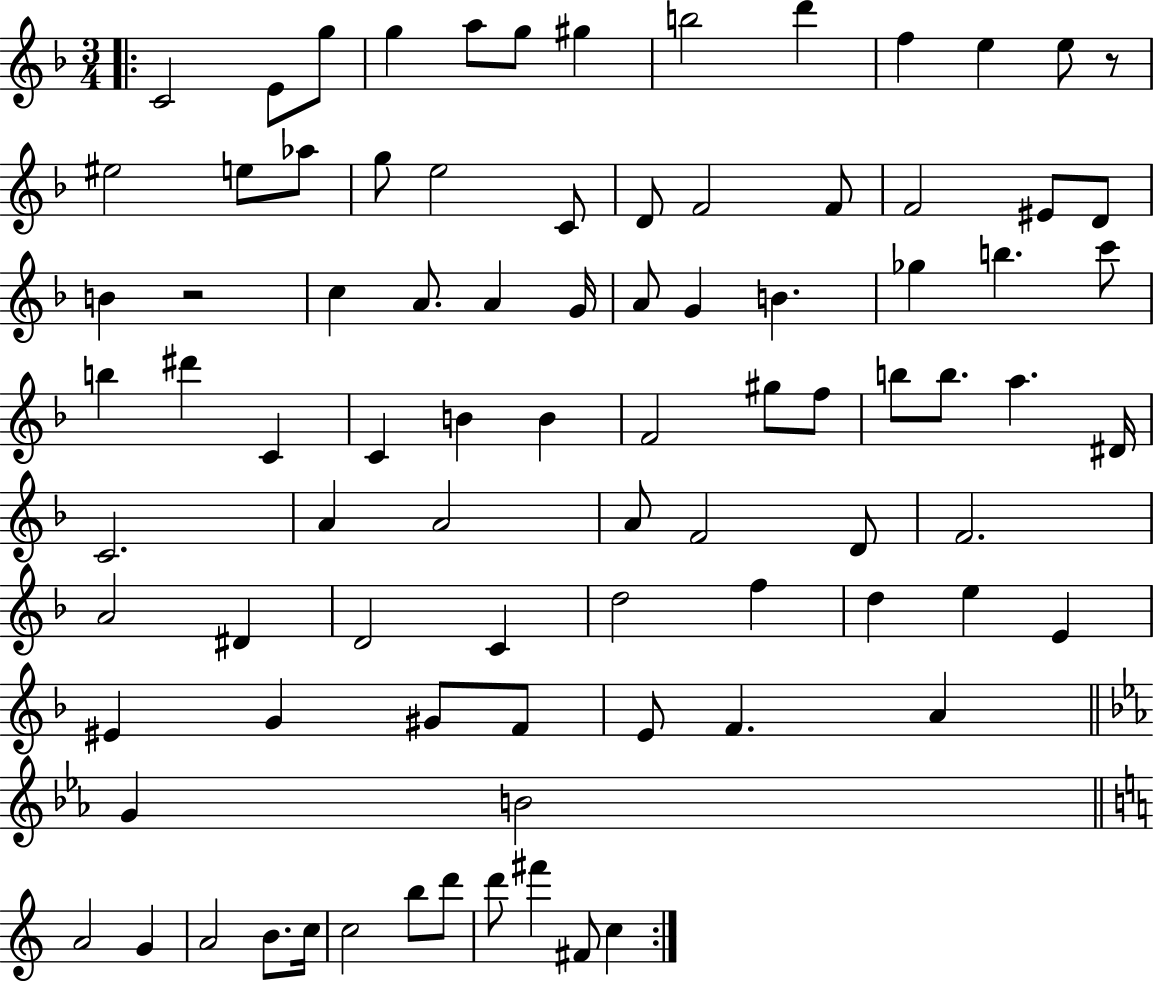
{
  \clef treble
  \numericTimeSignature
  \time 3/4
  \key f \major
  \repeat volta 2 { \bar ".|:" c'2 e'8 g''8 | g''4 a''8 g''8 gis''4 | b''2 d'''4 | f''4 e''4 e''8 r8 | \break eis''2 e''8 aes''8 | g''8 e''2 c'8 | d'8 f'2 f'8 | f'2 eis'8 d'8 | \break b'4 r2 | c''4 a'8. a'4 g'16 | a'8 g'4 b'4. | ges''4 b''4. c'''8 | \break b''4 dis'''4 c'4 | c'4 b'4 b'4 | f'2 gis''8 f''8 | b''8 b''8. a''4. dis'16 | \break c'2. | a'4 a'2 | a'8 f'2 d'8 | f'2. | \break a'2 dis'4 | d'2 c'4 | d''2 f''4 | d''4 e''4 e'4 | \break eis'4 g'4 gis'8 f'8 | e'8 f'4. a'4 | \bar "||" \break \key ees \major g'4 b'2 | \bar "||" \break \key a \minor a'2 g'4 | a'2 b'8. c''16 | c''2 b''8 d'''8 | d'''8 fis'''4 fis'8 c''4 | \break }
}